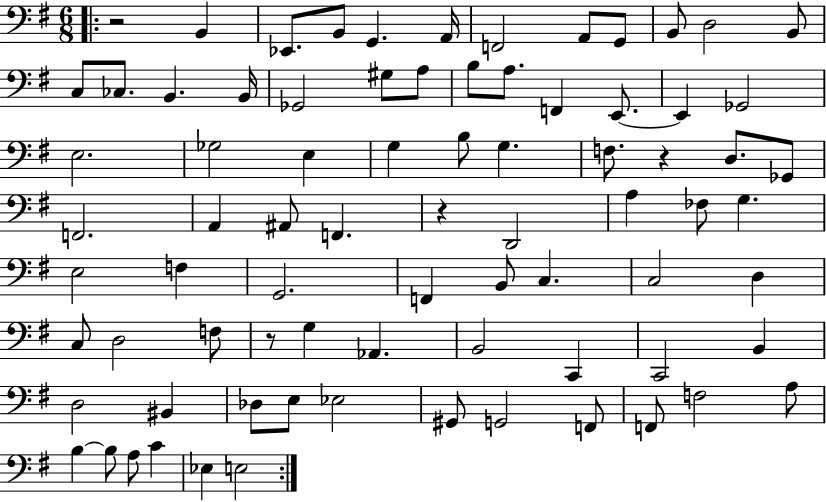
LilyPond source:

{
  \clef bass
  \numericTimeSignature
  \time 6/8
  \key g \major
  \repeat volta 2 { \bar ".|:" r2 b,4 | ees,8. b,8 g,4. a,16 | f,2 a,8 g,8 | b,8 d2 b,8 | \break c8 ces8. b,4. b,16 | ges,2 gis8 a8 | b8 a8. f,4 e,8.~ | e,4 ges,2 | \break e2. | ges2 e4 | g4 b8 g4. | f8. r4 d8. ges,8 | \break f,2. | a,4 ais,8 f,4. | r4 d,2 | a4 fes8 g4. | \break e2 f4 | g,2. | f,4 b,8 c4. | c2 d4 | \break c8 d2 f8 | r8 g4 aes,4. | b,2 c,4 | c,2 b,4 | \break d2 bis,4 | des8 e8 ees2 | gis,8 g,2 f,8 | f,8 f2 a8 | \break b4~ b8 a8 c'4 | ees4 e2 | }
}